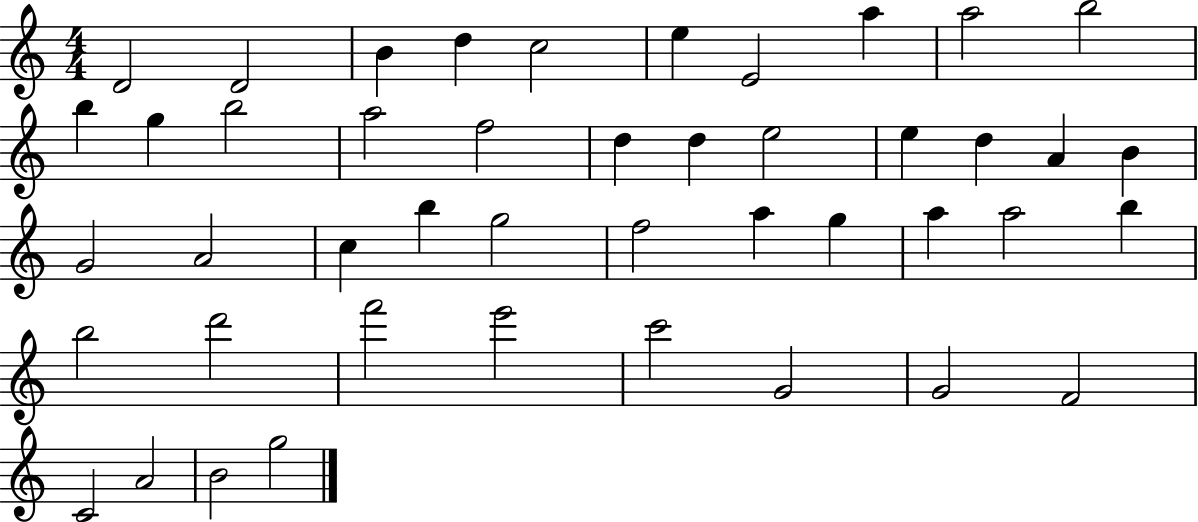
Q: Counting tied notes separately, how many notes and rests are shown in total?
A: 45